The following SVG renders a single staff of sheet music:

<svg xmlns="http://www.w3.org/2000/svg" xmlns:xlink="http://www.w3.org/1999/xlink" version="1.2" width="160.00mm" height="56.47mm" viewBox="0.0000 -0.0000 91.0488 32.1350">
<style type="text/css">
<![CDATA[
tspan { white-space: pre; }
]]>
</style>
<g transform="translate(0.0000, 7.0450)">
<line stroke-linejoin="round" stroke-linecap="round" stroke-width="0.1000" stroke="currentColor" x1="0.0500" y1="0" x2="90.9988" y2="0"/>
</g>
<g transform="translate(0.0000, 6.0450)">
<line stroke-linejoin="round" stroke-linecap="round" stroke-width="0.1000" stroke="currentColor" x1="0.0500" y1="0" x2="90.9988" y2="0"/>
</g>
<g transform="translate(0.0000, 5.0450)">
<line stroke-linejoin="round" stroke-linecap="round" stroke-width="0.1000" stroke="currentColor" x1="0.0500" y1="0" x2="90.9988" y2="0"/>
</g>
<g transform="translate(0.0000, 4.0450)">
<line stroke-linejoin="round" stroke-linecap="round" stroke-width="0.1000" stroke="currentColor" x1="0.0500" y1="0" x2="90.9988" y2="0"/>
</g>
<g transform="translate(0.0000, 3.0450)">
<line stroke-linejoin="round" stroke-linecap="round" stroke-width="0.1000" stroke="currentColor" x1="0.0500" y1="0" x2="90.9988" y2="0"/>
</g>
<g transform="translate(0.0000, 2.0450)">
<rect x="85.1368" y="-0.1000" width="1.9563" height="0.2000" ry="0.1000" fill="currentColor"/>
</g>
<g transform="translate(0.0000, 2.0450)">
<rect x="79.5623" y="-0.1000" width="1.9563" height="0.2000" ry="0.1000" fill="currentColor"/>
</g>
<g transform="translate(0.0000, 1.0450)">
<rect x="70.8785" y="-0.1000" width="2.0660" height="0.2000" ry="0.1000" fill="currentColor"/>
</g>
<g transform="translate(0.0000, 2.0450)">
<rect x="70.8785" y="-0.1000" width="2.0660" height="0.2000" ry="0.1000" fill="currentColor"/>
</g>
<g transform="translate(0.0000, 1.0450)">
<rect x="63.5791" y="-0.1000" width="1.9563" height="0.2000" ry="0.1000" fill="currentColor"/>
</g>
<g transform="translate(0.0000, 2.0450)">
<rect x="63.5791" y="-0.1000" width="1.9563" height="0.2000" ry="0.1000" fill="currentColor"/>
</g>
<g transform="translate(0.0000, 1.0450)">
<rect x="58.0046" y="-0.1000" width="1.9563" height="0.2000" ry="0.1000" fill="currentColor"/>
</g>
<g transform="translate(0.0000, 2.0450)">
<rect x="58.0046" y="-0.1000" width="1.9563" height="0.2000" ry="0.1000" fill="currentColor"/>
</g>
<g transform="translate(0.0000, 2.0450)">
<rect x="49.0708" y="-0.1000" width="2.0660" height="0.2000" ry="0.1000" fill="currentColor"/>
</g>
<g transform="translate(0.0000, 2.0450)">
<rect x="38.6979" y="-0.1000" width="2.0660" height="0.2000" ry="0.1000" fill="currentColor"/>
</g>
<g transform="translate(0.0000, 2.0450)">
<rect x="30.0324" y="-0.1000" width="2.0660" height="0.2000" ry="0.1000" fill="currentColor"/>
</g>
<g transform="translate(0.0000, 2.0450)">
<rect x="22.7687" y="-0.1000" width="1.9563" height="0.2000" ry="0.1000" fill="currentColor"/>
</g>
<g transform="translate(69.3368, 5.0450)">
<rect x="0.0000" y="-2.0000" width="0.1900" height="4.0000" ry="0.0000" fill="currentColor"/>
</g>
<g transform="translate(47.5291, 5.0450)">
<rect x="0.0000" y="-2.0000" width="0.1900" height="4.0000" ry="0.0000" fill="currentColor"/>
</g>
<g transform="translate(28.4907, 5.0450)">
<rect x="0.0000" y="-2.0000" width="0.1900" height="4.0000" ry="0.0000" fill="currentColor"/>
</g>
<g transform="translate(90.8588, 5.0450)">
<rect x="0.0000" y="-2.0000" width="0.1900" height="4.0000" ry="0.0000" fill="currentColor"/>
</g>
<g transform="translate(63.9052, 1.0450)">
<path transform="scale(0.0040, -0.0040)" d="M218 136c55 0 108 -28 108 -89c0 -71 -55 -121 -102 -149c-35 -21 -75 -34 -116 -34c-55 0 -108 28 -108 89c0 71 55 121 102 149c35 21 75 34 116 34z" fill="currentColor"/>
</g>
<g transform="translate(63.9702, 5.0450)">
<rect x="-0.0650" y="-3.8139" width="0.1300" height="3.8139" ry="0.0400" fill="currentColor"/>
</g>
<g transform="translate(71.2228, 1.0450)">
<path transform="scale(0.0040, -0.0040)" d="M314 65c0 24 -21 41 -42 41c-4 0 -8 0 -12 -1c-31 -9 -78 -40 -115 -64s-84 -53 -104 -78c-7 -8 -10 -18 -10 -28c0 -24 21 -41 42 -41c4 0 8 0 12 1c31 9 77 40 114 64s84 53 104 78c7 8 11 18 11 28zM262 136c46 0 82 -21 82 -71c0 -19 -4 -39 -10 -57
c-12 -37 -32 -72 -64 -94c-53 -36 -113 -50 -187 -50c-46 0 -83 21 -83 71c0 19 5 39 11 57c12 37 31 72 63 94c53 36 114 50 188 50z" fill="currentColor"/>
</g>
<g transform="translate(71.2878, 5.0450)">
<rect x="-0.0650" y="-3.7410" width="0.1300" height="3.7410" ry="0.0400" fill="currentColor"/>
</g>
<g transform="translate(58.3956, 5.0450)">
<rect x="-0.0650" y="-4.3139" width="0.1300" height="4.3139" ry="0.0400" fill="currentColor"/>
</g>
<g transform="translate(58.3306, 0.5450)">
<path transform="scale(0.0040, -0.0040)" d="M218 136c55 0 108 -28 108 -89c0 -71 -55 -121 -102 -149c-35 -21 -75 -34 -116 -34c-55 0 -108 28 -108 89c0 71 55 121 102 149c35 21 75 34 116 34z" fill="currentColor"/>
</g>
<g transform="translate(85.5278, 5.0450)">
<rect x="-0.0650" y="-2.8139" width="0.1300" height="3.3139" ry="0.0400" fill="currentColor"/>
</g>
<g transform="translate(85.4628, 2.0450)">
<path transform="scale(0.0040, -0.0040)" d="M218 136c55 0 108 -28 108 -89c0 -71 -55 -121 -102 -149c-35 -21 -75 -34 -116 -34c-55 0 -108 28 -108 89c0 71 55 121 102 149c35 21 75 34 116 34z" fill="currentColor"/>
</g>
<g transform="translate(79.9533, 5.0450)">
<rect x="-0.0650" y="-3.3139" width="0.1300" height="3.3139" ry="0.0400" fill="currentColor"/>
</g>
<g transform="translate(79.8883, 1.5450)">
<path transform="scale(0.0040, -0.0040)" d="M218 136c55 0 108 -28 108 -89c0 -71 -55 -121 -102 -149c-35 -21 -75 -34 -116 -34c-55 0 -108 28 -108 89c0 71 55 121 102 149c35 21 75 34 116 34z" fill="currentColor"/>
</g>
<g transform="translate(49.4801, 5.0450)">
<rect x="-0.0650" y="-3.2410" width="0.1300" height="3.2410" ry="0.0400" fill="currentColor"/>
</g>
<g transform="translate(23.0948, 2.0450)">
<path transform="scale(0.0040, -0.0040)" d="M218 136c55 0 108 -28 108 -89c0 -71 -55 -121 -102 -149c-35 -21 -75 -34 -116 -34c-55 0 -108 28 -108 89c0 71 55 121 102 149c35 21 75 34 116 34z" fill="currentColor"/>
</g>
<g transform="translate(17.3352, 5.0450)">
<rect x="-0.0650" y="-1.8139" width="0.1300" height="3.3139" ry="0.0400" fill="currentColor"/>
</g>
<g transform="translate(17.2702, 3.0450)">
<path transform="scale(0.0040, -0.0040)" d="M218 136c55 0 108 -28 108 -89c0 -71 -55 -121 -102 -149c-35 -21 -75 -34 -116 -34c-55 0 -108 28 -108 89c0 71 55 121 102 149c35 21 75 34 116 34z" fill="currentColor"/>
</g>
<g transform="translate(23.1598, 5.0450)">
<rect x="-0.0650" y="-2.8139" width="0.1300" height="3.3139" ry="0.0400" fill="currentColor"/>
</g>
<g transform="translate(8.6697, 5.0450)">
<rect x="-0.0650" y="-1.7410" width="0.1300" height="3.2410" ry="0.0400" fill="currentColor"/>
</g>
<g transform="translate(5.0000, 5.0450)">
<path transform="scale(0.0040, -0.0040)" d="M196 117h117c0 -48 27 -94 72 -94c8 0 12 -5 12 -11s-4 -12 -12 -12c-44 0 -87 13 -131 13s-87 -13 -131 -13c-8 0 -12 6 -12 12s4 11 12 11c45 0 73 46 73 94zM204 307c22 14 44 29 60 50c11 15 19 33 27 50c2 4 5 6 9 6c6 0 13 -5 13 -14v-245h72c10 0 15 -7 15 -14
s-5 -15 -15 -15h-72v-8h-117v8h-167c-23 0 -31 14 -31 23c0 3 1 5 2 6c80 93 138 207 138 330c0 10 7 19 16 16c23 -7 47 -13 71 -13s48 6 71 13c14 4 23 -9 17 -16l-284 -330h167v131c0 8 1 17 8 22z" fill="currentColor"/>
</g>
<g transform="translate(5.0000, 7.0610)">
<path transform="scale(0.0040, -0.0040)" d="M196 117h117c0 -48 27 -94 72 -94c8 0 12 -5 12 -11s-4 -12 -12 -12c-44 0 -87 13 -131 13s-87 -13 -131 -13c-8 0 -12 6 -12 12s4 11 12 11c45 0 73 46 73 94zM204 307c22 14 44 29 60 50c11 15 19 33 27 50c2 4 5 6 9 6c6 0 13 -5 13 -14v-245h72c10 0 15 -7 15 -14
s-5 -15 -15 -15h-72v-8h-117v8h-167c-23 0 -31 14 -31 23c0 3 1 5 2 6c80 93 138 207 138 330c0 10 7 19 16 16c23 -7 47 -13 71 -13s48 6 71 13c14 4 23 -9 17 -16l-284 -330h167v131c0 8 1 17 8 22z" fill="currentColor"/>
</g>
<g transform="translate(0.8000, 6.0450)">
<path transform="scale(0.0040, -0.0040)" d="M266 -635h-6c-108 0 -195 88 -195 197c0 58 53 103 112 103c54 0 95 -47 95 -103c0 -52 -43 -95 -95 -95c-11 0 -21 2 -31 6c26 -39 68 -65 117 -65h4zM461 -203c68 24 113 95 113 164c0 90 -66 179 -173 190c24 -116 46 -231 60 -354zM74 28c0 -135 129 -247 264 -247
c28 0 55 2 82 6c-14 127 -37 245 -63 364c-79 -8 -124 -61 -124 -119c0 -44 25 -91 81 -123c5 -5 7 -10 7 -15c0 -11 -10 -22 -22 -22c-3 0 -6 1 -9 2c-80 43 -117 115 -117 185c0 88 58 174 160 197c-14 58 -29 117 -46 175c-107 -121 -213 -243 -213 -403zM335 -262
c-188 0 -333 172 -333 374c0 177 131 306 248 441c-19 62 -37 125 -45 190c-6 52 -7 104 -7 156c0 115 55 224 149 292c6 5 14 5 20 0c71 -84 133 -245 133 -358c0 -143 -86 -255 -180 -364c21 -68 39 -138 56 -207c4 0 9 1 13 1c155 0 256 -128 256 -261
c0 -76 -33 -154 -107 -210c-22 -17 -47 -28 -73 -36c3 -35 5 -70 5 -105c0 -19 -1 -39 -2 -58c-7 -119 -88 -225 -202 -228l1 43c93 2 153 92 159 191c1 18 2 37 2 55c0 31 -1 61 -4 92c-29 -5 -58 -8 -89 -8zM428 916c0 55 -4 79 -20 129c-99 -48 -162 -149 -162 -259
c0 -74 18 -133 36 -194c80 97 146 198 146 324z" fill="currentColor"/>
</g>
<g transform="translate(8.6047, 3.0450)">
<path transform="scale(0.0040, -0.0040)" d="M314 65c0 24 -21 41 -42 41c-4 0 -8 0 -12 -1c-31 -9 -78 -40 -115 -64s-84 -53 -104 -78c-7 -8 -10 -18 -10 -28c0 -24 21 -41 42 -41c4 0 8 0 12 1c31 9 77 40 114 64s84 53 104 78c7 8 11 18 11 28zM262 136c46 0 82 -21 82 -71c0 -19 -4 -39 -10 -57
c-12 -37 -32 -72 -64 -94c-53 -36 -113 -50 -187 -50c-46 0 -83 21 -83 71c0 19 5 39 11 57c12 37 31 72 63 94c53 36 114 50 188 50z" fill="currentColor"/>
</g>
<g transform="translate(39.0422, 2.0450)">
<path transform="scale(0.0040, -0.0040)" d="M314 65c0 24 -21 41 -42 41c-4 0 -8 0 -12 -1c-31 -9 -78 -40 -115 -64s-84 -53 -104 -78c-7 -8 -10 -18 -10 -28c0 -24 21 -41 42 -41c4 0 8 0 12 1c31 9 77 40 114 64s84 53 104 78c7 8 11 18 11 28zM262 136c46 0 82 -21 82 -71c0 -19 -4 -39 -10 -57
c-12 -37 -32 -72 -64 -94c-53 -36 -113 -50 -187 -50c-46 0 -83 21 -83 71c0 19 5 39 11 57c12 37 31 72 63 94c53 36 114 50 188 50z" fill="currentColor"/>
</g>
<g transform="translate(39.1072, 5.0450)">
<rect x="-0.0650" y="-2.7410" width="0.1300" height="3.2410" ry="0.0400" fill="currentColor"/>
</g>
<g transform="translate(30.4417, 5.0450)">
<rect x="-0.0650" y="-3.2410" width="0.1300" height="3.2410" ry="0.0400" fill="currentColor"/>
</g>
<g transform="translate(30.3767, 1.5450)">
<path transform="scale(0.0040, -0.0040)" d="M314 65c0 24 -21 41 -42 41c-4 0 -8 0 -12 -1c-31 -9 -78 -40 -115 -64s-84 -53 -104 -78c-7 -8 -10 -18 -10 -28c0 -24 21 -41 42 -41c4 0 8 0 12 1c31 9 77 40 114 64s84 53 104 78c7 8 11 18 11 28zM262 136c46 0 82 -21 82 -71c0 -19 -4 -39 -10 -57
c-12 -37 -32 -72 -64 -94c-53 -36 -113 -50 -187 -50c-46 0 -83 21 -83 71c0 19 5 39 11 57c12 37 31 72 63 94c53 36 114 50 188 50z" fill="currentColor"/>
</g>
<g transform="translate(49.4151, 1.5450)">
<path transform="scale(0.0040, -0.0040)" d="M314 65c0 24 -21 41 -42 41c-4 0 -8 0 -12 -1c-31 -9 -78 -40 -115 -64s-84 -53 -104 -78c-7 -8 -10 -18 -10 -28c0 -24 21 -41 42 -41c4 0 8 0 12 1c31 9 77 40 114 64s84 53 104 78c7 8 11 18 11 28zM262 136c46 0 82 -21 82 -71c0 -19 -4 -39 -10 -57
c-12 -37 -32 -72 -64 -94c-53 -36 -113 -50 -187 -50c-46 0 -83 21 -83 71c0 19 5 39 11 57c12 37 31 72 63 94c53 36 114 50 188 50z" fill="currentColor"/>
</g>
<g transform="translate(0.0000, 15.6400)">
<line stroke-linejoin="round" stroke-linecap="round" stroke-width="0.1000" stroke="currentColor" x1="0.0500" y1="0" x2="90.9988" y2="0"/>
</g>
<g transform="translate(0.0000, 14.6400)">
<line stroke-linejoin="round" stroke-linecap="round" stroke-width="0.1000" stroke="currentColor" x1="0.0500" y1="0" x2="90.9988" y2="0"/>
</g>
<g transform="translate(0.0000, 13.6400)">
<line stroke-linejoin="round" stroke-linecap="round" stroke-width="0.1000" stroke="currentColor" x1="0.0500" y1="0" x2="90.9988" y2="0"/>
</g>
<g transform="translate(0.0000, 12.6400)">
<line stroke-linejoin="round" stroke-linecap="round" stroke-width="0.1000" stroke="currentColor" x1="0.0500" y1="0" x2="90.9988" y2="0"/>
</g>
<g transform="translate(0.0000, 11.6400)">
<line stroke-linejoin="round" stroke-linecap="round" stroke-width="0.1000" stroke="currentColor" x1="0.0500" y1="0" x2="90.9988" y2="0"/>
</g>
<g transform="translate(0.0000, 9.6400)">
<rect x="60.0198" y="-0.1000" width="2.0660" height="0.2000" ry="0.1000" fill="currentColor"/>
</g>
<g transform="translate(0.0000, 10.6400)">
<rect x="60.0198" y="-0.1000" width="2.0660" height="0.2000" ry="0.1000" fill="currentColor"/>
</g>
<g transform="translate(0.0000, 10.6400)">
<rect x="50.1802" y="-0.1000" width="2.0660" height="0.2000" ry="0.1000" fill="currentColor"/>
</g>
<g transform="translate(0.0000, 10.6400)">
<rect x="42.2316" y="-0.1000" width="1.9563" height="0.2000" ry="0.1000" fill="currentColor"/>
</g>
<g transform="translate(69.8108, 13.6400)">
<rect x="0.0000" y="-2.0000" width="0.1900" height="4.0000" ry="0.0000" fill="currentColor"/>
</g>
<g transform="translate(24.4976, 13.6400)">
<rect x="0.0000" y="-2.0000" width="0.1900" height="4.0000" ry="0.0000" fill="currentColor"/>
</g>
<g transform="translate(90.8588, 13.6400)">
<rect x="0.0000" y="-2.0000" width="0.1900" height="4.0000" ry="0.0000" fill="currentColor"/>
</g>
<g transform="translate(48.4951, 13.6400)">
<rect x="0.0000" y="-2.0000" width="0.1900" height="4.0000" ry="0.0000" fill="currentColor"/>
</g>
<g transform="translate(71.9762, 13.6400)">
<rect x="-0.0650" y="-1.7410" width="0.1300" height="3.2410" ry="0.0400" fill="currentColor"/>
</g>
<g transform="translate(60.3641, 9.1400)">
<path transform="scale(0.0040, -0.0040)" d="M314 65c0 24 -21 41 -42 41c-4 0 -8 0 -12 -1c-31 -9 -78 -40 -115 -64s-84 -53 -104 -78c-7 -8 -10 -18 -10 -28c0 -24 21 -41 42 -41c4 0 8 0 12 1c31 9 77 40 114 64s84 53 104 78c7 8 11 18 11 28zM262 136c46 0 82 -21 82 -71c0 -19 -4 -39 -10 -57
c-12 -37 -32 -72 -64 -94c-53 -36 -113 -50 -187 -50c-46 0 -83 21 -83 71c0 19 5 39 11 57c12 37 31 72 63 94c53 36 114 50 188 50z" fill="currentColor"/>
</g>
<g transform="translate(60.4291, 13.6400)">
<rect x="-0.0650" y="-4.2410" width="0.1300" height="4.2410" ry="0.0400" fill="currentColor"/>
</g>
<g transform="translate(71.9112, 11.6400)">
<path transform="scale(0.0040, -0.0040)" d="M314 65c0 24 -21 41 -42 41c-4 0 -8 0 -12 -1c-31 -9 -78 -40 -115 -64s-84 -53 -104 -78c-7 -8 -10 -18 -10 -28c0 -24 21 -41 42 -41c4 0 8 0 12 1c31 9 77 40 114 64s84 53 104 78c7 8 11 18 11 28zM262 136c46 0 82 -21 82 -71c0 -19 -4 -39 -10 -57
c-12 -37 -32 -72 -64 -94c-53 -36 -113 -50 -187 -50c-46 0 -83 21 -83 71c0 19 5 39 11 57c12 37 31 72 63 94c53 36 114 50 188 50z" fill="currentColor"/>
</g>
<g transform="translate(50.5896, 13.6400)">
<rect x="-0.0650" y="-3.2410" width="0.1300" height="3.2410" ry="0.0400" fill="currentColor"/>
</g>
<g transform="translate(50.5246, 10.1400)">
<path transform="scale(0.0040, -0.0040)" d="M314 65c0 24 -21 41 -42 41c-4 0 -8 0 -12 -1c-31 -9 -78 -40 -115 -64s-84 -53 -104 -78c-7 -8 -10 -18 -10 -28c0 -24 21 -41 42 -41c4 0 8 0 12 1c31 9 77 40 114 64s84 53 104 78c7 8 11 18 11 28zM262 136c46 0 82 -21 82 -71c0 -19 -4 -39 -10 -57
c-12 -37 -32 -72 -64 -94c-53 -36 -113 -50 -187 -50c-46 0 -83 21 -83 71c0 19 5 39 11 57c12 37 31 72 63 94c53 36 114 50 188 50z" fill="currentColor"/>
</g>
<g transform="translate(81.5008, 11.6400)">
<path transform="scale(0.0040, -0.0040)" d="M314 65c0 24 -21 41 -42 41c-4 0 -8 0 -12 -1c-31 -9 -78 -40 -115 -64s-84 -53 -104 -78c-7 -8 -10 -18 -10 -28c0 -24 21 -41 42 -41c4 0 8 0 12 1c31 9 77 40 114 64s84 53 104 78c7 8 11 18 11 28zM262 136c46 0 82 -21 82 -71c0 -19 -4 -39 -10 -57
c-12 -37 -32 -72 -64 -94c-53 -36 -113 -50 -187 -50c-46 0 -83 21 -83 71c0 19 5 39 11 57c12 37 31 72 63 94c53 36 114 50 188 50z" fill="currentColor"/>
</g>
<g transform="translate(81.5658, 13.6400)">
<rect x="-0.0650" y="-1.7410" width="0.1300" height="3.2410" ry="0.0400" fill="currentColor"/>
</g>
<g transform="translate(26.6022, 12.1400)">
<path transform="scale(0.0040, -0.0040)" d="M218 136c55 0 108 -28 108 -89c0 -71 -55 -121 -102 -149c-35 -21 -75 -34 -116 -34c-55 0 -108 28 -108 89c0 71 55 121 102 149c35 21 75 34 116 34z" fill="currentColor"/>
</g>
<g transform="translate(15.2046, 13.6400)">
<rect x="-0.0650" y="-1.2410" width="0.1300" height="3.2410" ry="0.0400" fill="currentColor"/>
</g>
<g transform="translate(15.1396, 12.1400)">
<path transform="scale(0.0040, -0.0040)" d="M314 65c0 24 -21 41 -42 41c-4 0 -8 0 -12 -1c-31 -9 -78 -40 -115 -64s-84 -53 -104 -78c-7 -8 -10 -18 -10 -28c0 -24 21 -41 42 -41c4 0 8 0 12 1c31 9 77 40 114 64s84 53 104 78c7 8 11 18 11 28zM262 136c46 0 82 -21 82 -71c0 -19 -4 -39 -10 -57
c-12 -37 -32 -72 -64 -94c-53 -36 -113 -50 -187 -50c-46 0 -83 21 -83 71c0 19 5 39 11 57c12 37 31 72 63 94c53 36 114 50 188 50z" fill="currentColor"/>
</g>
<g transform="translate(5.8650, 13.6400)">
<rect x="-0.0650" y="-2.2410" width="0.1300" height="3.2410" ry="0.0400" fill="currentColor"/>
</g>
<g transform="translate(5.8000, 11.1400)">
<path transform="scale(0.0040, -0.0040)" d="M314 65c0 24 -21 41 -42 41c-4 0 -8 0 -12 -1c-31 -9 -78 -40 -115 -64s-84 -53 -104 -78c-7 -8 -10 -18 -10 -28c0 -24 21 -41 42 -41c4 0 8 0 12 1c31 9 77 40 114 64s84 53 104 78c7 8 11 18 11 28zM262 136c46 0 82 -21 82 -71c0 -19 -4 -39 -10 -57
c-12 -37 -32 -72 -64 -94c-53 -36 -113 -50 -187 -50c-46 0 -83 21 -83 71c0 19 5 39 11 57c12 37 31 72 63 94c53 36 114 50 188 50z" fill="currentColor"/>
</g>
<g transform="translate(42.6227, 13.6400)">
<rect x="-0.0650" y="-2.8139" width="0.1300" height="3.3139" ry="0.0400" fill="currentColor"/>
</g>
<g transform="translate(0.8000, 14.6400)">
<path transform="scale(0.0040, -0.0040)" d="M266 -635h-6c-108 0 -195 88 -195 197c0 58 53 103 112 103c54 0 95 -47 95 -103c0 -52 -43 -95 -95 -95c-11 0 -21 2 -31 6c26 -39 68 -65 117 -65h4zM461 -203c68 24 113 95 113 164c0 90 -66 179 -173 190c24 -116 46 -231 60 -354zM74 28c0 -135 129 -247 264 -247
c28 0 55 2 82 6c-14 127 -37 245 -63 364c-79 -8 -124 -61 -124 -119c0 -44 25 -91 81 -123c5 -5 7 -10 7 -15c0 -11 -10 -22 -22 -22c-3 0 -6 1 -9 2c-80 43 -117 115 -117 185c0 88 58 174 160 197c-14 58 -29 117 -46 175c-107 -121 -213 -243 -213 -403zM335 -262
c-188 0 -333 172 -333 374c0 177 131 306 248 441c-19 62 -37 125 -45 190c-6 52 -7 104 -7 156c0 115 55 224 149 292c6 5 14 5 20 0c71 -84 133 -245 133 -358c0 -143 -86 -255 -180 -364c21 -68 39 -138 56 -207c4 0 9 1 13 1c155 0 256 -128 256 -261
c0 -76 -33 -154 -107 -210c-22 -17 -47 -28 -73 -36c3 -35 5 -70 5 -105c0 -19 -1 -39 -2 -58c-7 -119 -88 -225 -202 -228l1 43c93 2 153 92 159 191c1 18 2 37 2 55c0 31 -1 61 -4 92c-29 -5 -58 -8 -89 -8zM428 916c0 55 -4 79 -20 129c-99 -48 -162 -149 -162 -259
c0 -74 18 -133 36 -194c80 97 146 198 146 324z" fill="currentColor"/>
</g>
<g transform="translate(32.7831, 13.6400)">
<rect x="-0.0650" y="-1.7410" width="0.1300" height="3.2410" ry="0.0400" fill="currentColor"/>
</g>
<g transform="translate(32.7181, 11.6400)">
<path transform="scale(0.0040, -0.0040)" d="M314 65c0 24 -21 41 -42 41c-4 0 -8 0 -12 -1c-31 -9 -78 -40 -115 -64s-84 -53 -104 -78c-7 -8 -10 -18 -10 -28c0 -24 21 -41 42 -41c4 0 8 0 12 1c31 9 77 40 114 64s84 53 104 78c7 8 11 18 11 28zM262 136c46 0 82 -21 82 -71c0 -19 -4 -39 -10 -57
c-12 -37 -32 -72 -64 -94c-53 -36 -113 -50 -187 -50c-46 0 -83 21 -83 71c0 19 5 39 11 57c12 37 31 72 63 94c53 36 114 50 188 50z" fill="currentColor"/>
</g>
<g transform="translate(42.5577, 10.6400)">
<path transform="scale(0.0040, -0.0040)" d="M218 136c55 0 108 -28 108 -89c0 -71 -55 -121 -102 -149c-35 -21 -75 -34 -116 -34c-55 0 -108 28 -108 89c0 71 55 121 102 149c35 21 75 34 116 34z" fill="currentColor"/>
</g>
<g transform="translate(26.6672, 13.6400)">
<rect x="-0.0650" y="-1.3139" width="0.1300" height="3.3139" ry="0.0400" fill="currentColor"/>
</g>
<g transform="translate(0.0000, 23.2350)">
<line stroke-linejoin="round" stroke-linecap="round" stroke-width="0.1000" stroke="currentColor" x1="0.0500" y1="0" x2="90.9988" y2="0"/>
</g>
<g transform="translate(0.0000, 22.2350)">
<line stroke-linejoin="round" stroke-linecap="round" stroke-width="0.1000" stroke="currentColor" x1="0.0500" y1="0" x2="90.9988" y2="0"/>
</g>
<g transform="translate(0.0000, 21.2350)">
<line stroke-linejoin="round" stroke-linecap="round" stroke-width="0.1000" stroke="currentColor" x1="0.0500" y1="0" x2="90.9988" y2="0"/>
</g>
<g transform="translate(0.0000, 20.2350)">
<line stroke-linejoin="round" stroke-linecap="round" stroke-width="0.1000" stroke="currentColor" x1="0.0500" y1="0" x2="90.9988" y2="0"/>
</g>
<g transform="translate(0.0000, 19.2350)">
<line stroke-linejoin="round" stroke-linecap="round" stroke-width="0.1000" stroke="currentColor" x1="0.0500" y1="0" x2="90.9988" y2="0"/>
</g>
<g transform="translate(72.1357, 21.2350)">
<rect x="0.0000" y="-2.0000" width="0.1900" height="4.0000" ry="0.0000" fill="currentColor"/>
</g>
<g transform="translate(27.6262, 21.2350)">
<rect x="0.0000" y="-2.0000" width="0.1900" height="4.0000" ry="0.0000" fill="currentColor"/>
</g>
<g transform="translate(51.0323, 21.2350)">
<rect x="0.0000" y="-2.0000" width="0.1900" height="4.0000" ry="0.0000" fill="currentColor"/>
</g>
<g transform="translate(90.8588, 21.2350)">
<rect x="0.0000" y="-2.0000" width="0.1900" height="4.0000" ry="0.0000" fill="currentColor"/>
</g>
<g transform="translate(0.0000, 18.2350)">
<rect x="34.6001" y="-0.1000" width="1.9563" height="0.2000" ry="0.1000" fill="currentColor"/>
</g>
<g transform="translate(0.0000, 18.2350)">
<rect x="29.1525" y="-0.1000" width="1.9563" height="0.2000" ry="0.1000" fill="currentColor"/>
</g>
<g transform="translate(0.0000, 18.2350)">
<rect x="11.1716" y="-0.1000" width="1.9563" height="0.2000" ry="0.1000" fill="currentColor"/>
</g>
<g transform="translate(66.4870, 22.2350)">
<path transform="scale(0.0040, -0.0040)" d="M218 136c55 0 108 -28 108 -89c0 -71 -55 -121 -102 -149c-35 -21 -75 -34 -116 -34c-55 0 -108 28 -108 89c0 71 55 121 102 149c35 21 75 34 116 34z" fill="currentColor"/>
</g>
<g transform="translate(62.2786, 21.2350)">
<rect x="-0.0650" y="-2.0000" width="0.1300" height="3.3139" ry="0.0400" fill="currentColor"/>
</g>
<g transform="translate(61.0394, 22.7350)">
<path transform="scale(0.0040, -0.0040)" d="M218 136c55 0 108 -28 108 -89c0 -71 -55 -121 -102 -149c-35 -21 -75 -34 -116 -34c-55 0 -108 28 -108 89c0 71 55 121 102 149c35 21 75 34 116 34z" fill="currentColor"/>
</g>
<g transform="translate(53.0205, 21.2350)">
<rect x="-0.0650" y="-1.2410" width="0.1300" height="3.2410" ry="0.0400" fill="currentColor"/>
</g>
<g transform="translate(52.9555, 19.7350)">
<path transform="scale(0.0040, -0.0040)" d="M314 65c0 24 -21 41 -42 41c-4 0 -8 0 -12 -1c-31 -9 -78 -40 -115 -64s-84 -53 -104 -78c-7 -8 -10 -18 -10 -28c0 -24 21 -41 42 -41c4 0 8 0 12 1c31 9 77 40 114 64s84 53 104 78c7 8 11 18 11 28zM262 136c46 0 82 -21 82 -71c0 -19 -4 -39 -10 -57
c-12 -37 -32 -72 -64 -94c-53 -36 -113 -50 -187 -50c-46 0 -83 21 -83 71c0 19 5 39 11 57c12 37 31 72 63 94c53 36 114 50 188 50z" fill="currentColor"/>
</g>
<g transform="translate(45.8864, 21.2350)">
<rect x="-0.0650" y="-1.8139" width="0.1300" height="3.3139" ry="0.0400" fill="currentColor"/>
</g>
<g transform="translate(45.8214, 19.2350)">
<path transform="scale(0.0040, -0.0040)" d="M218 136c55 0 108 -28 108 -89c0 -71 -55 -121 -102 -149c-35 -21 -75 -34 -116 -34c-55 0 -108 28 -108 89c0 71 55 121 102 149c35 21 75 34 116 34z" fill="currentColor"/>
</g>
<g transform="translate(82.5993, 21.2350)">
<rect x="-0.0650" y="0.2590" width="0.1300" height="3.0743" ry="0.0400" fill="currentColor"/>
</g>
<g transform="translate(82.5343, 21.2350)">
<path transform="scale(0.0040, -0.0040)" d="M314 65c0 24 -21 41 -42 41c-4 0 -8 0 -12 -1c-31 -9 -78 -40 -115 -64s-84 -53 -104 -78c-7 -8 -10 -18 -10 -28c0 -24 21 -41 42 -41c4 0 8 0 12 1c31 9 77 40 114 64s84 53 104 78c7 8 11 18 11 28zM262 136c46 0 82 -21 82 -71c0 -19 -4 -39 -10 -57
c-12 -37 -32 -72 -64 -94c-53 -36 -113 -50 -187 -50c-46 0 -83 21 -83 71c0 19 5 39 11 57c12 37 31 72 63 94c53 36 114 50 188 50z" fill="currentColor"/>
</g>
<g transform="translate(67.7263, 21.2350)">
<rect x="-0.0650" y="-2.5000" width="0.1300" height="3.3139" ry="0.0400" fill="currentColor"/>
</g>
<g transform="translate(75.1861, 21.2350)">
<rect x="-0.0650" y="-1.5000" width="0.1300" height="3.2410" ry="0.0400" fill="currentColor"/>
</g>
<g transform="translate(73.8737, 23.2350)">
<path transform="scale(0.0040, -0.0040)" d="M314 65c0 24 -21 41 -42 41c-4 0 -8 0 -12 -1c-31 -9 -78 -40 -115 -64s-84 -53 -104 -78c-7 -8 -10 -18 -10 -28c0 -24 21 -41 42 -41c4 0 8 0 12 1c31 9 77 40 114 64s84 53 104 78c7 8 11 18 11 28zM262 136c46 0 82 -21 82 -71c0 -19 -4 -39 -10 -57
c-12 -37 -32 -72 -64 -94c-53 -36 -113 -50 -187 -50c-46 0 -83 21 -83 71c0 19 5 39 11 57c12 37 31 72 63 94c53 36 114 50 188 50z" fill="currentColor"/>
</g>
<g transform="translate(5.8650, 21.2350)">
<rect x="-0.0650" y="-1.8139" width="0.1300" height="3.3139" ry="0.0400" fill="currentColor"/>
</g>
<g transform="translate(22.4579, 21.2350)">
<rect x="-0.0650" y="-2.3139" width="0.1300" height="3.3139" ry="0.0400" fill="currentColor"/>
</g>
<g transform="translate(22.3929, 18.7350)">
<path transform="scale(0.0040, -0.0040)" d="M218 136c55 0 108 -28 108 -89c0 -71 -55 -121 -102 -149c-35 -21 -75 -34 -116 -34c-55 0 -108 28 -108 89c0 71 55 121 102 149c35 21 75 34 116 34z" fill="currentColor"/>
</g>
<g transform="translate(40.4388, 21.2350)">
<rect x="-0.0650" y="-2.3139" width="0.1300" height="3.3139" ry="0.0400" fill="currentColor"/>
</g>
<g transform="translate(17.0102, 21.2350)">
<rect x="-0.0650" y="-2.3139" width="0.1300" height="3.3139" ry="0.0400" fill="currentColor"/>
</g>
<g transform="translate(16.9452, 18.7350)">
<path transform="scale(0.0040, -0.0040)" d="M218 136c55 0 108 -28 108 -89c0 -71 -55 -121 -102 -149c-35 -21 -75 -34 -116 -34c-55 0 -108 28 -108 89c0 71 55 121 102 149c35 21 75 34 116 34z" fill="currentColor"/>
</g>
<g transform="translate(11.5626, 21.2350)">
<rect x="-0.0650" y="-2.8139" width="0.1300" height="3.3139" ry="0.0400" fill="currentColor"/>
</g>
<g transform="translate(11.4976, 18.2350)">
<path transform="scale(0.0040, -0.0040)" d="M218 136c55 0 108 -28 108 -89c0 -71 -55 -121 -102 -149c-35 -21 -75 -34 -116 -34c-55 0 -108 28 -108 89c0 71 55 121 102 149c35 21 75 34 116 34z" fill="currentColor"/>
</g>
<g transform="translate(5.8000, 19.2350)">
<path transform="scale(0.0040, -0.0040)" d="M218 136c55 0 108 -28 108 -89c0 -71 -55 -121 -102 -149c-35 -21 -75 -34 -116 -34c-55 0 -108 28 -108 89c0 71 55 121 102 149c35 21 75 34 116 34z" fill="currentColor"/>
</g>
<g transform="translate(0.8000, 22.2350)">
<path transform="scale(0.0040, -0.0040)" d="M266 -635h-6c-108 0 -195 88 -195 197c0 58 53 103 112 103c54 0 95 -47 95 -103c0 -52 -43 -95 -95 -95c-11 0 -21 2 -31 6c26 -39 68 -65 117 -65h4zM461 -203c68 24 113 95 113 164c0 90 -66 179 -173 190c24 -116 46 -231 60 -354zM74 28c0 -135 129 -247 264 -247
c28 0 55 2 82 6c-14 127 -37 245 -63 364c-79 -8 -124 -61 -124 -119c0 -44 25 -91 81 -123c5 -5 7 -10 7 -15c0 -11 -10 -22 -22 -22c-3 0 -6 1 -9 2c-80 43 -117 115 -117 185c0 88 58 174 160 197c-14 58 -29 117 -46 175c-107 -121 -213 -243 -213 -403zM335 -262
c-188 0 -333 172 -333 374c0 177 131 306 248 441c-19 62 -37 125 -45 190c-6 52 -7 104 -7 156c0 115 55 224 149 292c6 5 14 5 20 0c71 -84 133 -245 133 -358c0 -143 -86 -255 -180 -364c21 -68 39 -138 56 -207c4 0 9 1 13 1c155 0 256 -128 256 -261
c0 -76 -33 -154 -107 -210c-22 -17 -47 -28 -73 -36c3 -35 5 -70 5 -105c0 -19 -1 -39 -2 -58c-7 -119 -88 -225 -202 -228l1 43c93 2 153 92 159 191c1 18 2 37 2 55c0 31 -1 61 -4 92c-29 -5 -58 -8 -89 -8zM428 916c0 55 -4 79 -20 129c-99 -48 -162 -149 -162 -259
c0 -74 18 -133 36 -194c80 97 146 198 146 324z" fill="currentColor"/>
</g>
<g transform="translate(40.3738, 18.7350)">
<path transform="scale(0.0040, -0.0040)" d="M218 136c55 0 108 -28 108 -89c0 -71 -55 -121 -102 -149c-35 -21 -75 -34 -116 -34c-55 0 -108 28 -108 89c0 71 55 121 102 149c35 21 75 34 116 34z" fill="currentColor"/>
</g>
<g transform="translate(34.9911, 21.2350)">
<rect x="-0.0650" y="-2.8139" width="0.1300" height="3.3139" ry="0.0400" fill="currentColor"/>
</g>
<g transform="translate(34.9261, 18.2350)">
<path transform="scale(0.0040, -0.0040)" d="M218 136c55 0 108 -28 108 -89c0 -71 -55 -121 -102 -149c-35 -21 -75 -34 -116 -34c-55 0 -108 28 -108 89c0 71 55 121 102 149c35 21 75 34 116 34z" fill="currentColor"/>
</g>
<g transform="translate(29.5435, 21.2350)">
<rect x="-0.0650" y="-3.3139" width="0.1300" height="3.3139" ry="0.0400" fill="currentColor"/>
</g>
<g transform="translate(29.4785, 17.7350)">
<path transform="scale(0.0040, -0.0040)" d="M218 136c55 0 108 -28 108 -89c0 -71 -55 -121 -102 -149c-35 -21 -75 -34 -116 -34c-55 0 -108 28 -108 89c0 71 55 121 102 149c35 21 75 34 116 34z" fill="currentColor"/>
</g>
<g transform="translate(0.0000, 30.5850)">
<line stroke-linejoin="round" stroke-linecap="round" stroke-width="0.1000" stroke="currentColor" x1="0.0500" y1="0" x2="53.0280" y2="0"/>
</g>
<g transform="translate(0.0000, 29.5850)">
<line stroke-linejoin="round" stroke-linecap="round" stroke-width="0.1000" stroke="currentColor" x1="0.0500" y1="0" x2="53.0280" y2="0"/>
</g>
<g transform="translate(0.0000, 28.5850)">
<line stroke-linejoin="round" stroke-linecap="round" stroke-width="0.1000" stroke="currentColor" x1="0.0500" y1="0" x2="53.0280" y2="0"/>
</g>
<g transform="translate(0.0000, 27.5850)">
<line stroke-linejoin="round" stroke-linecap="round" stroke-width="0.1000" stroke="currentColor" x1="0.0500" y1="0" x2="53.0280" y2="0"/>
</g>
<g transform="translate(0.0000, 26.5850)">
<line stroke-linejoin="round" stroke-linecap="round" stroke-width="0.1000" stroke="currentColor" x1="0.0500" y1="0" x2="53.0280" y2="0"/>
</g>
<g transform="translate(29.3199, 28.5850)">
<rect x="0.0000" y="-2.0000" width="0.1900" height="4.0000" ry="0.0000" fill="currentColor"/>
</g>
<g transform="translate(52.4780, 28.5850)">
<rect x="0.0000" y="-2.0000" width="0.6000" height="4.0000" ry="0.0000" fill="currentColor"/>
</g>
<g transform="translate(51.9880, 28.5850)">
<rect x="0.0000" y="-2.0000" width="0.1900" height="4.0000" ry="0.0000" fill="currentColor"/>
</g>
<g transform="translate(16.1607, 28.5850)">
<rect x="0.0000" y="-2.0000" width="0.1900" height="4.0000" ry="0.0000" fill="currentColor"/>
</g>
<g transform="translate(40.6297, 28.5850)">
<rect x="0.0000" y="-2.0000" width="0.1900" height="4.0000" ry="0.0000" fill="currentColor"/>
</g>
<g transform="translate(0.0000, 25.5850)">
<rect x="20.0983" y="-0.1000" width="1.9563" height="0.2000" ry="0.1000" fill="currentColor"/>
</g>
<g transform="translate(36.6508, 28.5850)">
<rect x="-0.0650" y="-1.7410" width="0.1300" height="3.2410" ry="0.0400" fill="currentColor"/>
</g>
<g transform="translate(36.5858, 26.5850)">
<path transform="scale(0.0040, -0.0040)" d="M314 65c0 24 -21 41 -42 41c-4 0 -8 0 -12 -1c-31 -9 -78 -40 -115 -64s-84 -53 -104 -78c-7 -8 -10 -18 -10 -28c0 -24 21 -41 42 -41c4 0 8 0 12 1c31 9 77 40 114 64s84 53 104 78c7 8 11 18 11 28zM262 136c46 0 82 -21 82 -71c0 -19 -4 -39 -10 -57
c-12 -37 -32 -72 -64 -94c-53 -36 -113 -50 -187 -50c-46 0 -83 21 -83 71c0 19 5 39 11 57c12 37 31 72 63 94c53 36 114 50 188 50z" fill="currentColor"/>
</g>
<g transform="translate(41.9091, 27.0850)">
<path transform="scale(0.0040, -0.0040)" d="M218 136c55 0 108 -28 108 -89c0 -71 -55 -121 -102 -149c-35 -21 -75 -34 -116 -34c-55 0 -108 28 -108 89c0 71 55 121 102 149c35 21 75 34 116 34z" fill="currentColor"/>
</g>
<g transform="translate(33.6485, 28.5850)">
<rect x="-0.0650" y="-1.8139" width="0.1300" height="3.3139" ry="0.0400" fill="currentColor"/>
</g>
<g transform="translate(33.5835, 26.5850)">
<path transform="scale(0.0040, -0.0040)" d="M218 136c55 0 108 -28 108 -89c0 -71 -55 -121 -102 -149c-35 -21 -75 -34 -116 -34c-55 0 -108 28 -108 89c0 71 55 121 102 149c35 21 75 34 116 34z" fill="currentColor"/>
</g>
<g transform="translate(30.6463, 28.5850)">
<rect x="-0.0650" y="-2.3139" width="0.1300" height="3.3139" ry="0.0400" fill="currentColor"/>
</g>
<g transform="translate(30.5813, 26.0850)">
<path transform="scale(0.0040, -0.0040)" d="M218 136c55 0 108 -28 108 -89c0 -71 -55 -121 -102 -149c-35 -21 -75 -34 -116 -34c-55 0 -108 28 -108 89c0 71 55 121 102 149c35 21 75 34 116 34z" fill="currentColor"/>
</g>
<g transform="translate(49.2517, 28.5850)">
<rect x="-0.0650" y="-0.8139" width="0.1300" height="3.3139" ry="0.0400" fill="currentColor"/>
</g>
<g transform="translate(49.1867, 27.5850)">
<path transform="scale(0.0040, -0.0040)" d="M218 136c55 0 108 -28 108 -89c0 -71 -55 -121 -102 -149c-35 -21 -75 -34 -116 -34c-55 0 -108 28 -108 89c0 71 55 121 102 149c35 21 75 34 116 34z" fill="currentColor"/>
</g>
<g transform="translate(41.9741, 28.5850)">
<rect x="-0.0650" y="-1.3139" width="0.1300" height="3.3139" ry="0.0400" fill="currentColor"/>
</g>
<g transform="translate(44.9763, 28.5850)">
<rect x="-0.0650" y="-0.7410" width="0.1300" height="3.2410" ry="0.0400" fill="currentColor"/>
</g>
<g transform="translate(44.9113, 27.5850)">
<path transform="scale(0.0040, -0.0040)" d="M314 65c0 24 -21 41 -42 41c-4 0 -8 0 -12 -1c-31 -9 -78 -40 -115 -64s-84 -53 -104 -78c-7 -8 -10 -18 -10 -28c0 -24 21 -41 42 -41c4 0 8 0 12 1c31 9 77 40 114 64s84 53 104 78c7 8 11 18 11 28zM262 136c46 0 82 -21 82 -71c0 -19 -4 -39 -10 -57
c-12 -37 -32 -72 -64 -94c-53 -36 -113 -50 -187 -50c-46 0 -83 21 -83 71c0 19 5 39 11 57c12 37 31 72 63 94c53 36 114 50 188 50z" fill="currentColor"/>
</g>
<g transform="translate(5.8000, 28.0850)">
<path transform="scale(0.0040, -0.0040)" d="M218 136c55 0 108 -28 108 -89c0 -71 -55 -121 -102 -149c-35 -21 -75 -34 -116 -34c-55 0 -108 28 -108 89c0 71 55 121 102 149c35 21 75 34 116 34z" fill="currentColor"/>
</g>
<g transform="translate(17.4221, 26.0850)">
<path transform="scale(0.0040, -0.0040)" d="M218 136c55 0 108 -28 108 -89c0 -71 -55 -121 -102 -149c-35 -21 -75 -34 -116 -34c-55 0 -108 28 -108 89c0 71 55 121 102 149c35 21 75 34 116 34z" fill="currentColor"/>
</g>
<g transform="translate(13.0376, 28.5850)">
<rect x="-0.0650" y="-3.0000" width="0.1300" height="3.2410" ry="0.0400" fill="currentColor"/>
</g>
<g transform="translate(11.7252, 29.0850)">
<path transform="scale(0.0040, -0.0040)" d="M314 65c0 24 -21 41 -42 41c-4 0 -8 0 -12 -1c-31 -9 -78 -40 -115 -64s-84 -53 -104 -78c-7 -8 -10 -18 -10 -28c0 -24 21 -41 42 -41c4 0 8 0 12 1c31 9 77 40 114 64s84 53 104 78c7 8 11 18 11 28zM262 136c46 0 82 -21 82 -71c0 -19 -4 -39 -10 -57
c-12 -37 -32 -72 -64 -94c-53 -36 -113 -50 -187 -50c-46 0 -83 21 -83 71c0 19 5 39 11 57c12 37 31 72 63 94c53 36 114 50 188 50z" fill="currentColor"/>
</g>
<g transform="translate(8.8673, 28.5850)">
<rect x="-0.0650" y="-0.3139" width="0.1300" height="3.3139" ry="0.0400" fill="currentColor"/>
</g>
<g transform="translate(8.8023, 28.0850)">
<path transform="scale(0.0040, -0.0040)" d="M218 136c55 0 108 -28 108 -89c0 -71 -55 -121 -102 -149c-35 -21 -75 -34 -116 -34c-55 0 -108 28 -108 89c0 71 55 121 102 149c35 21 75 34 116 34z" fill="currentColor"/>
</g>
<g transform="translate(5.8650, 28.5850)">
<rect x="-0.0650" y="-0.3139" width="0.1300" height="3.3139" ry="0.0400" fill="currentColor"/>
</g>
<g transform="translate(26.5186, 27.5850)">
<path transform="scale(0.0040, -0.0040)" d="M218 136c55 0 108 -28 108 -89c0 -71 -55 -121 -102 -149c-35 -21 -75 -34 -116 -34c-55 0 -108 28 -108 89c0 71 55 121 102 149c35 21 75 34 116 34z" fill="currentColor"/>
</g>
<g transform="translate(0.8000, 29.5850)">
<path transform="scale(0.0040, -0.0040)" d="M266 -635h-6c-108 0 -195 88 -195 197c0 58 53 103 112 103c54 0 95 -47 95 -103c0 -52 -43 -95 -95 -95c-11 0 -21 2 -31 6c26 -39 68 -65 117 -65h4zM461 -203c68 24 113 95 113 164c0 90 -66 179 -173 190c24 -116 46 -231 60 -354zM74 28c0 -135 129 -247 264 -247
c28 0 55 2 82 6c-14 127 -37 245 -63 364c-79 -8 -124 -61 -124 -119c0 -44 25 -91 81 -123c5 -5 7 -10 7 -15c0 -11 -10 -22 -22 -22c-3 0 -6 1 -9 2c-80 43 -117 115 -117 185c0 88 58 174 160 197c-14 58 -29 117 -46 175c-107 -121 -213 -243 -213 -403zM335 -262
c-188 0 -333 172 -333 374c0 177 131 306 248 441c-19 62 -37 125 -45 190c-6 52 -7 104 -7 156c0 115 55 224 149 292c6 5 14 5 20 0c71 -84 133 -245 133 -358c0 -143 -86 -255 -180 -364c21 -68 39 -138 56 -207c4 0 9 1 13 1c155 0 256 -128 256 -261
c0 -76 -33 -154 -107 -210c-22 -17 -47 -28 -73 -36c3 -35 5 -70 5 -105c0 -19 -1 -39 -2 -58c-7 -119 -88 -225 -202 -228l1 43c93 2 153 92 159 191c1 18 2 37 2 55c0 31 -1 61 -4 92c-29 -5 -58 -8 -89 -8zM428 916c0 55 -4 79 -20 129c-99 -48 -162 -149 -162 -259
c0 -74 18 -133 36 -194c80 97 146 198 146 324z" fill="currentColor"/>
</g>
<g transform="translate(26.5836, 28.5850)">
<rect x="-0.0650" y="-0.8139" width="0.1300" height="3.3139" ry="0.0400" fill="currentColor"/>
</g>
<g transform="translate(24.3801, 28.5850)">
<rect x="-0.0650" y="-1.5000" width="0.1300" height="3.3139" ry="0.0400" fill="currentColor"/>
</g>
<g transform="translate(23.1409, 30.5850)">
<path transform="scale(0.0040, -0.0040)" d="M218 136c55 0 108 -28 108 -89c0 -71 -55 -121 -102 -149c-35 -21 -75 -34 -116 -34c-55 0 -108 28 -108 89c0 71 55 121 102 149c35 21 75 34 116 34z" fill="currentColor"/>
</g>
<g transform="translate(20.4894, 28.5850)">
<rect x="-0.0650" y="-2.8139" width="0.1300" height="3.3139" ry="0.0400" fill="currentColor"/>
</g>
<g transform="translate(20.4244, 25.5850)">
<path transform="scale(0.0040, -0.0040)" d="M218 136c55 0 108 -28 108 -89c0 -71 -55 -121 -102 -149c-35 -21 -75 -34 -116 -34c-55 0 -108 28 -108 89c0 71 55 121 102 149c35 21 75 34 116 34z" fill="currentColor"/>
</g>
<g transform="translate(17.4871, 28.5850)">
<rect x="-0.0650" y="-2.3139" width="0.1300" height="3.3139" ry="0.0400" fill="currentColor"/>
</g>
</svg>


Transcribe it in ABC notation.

X:1
T:
M:4/4
L:1/8
K:C
f4 f2 a2 | b4 a4 | b4 d'2 c'2 | c'4 b2 a2 |
g4 e4 | e2 f4 a2 | b4 d'4 | f4 f4 |
f2 a2 g2 g2 | b2 a2 g2 f2 | e4 F2 G2 | E4 B4 |
c2 c2 A4 | g2 a2 E2 d2 | g2 f2 f4 | e2 d4 d2 |]